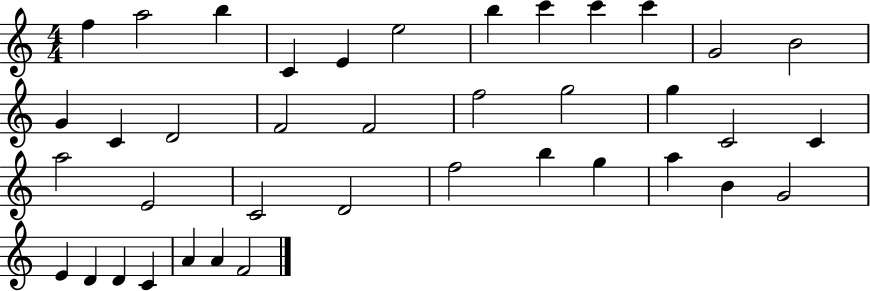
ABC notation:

X:1
T:
M:4/4
L:1/8
K:C
f2 a4 b2 | C2 E2 e4 | b2 c'2 c'2 c'2 | G4 B4 |
G2 C2 D4 | F4 F4 | f4 g4 | g2 C4 C2 |
a4 E4 | C4 D4 | f4 b2 g2 | a2 B2 G4 |
E2 D2 D2 C2 | A2 A2 F4 |]